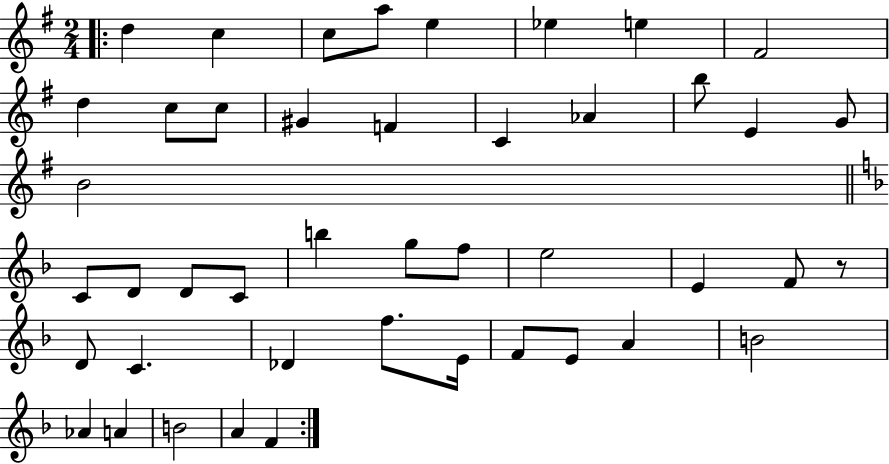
{
  \clef treble
  \numericTimeSignature
  \time 2/4
  \key g \major
  \repeat volta 2 { \bar ".|:" d''4 c''4 | c''8 a''8 e''4 | ees''4 e''4 | fis'2 | \break d''4 c''8 c''8 | gis'4 f'4 | c'4 aes'4 | b''8 e'4 g'8 | \break b'2 | \bar "||" \break \key d \minor c'8 d'8 d'8 c'8 | b''4 g''8 f''8 | e''2 | e'4 f'8 r8 | \break d'8 c'4. | des'4 f''8. e'16 | f'8 e'8 a'4 | b'2 | \break aes'4 a'4 | b'2 | a'4 f'4 | }
}